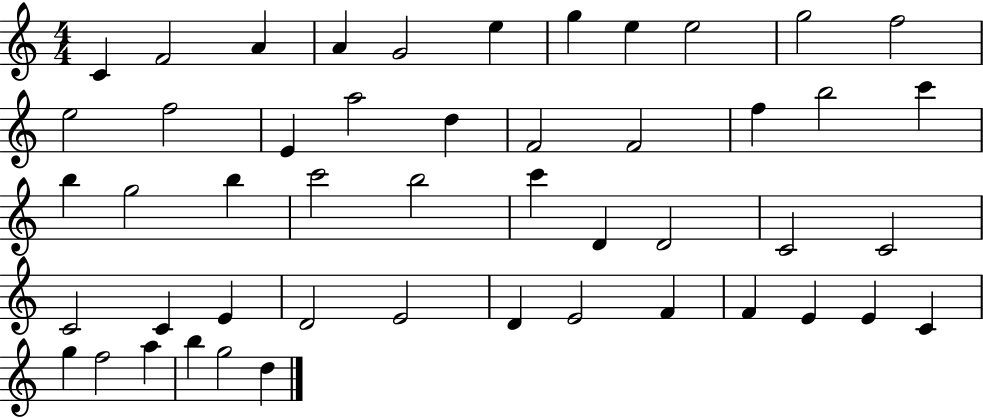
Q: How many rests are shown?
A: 0